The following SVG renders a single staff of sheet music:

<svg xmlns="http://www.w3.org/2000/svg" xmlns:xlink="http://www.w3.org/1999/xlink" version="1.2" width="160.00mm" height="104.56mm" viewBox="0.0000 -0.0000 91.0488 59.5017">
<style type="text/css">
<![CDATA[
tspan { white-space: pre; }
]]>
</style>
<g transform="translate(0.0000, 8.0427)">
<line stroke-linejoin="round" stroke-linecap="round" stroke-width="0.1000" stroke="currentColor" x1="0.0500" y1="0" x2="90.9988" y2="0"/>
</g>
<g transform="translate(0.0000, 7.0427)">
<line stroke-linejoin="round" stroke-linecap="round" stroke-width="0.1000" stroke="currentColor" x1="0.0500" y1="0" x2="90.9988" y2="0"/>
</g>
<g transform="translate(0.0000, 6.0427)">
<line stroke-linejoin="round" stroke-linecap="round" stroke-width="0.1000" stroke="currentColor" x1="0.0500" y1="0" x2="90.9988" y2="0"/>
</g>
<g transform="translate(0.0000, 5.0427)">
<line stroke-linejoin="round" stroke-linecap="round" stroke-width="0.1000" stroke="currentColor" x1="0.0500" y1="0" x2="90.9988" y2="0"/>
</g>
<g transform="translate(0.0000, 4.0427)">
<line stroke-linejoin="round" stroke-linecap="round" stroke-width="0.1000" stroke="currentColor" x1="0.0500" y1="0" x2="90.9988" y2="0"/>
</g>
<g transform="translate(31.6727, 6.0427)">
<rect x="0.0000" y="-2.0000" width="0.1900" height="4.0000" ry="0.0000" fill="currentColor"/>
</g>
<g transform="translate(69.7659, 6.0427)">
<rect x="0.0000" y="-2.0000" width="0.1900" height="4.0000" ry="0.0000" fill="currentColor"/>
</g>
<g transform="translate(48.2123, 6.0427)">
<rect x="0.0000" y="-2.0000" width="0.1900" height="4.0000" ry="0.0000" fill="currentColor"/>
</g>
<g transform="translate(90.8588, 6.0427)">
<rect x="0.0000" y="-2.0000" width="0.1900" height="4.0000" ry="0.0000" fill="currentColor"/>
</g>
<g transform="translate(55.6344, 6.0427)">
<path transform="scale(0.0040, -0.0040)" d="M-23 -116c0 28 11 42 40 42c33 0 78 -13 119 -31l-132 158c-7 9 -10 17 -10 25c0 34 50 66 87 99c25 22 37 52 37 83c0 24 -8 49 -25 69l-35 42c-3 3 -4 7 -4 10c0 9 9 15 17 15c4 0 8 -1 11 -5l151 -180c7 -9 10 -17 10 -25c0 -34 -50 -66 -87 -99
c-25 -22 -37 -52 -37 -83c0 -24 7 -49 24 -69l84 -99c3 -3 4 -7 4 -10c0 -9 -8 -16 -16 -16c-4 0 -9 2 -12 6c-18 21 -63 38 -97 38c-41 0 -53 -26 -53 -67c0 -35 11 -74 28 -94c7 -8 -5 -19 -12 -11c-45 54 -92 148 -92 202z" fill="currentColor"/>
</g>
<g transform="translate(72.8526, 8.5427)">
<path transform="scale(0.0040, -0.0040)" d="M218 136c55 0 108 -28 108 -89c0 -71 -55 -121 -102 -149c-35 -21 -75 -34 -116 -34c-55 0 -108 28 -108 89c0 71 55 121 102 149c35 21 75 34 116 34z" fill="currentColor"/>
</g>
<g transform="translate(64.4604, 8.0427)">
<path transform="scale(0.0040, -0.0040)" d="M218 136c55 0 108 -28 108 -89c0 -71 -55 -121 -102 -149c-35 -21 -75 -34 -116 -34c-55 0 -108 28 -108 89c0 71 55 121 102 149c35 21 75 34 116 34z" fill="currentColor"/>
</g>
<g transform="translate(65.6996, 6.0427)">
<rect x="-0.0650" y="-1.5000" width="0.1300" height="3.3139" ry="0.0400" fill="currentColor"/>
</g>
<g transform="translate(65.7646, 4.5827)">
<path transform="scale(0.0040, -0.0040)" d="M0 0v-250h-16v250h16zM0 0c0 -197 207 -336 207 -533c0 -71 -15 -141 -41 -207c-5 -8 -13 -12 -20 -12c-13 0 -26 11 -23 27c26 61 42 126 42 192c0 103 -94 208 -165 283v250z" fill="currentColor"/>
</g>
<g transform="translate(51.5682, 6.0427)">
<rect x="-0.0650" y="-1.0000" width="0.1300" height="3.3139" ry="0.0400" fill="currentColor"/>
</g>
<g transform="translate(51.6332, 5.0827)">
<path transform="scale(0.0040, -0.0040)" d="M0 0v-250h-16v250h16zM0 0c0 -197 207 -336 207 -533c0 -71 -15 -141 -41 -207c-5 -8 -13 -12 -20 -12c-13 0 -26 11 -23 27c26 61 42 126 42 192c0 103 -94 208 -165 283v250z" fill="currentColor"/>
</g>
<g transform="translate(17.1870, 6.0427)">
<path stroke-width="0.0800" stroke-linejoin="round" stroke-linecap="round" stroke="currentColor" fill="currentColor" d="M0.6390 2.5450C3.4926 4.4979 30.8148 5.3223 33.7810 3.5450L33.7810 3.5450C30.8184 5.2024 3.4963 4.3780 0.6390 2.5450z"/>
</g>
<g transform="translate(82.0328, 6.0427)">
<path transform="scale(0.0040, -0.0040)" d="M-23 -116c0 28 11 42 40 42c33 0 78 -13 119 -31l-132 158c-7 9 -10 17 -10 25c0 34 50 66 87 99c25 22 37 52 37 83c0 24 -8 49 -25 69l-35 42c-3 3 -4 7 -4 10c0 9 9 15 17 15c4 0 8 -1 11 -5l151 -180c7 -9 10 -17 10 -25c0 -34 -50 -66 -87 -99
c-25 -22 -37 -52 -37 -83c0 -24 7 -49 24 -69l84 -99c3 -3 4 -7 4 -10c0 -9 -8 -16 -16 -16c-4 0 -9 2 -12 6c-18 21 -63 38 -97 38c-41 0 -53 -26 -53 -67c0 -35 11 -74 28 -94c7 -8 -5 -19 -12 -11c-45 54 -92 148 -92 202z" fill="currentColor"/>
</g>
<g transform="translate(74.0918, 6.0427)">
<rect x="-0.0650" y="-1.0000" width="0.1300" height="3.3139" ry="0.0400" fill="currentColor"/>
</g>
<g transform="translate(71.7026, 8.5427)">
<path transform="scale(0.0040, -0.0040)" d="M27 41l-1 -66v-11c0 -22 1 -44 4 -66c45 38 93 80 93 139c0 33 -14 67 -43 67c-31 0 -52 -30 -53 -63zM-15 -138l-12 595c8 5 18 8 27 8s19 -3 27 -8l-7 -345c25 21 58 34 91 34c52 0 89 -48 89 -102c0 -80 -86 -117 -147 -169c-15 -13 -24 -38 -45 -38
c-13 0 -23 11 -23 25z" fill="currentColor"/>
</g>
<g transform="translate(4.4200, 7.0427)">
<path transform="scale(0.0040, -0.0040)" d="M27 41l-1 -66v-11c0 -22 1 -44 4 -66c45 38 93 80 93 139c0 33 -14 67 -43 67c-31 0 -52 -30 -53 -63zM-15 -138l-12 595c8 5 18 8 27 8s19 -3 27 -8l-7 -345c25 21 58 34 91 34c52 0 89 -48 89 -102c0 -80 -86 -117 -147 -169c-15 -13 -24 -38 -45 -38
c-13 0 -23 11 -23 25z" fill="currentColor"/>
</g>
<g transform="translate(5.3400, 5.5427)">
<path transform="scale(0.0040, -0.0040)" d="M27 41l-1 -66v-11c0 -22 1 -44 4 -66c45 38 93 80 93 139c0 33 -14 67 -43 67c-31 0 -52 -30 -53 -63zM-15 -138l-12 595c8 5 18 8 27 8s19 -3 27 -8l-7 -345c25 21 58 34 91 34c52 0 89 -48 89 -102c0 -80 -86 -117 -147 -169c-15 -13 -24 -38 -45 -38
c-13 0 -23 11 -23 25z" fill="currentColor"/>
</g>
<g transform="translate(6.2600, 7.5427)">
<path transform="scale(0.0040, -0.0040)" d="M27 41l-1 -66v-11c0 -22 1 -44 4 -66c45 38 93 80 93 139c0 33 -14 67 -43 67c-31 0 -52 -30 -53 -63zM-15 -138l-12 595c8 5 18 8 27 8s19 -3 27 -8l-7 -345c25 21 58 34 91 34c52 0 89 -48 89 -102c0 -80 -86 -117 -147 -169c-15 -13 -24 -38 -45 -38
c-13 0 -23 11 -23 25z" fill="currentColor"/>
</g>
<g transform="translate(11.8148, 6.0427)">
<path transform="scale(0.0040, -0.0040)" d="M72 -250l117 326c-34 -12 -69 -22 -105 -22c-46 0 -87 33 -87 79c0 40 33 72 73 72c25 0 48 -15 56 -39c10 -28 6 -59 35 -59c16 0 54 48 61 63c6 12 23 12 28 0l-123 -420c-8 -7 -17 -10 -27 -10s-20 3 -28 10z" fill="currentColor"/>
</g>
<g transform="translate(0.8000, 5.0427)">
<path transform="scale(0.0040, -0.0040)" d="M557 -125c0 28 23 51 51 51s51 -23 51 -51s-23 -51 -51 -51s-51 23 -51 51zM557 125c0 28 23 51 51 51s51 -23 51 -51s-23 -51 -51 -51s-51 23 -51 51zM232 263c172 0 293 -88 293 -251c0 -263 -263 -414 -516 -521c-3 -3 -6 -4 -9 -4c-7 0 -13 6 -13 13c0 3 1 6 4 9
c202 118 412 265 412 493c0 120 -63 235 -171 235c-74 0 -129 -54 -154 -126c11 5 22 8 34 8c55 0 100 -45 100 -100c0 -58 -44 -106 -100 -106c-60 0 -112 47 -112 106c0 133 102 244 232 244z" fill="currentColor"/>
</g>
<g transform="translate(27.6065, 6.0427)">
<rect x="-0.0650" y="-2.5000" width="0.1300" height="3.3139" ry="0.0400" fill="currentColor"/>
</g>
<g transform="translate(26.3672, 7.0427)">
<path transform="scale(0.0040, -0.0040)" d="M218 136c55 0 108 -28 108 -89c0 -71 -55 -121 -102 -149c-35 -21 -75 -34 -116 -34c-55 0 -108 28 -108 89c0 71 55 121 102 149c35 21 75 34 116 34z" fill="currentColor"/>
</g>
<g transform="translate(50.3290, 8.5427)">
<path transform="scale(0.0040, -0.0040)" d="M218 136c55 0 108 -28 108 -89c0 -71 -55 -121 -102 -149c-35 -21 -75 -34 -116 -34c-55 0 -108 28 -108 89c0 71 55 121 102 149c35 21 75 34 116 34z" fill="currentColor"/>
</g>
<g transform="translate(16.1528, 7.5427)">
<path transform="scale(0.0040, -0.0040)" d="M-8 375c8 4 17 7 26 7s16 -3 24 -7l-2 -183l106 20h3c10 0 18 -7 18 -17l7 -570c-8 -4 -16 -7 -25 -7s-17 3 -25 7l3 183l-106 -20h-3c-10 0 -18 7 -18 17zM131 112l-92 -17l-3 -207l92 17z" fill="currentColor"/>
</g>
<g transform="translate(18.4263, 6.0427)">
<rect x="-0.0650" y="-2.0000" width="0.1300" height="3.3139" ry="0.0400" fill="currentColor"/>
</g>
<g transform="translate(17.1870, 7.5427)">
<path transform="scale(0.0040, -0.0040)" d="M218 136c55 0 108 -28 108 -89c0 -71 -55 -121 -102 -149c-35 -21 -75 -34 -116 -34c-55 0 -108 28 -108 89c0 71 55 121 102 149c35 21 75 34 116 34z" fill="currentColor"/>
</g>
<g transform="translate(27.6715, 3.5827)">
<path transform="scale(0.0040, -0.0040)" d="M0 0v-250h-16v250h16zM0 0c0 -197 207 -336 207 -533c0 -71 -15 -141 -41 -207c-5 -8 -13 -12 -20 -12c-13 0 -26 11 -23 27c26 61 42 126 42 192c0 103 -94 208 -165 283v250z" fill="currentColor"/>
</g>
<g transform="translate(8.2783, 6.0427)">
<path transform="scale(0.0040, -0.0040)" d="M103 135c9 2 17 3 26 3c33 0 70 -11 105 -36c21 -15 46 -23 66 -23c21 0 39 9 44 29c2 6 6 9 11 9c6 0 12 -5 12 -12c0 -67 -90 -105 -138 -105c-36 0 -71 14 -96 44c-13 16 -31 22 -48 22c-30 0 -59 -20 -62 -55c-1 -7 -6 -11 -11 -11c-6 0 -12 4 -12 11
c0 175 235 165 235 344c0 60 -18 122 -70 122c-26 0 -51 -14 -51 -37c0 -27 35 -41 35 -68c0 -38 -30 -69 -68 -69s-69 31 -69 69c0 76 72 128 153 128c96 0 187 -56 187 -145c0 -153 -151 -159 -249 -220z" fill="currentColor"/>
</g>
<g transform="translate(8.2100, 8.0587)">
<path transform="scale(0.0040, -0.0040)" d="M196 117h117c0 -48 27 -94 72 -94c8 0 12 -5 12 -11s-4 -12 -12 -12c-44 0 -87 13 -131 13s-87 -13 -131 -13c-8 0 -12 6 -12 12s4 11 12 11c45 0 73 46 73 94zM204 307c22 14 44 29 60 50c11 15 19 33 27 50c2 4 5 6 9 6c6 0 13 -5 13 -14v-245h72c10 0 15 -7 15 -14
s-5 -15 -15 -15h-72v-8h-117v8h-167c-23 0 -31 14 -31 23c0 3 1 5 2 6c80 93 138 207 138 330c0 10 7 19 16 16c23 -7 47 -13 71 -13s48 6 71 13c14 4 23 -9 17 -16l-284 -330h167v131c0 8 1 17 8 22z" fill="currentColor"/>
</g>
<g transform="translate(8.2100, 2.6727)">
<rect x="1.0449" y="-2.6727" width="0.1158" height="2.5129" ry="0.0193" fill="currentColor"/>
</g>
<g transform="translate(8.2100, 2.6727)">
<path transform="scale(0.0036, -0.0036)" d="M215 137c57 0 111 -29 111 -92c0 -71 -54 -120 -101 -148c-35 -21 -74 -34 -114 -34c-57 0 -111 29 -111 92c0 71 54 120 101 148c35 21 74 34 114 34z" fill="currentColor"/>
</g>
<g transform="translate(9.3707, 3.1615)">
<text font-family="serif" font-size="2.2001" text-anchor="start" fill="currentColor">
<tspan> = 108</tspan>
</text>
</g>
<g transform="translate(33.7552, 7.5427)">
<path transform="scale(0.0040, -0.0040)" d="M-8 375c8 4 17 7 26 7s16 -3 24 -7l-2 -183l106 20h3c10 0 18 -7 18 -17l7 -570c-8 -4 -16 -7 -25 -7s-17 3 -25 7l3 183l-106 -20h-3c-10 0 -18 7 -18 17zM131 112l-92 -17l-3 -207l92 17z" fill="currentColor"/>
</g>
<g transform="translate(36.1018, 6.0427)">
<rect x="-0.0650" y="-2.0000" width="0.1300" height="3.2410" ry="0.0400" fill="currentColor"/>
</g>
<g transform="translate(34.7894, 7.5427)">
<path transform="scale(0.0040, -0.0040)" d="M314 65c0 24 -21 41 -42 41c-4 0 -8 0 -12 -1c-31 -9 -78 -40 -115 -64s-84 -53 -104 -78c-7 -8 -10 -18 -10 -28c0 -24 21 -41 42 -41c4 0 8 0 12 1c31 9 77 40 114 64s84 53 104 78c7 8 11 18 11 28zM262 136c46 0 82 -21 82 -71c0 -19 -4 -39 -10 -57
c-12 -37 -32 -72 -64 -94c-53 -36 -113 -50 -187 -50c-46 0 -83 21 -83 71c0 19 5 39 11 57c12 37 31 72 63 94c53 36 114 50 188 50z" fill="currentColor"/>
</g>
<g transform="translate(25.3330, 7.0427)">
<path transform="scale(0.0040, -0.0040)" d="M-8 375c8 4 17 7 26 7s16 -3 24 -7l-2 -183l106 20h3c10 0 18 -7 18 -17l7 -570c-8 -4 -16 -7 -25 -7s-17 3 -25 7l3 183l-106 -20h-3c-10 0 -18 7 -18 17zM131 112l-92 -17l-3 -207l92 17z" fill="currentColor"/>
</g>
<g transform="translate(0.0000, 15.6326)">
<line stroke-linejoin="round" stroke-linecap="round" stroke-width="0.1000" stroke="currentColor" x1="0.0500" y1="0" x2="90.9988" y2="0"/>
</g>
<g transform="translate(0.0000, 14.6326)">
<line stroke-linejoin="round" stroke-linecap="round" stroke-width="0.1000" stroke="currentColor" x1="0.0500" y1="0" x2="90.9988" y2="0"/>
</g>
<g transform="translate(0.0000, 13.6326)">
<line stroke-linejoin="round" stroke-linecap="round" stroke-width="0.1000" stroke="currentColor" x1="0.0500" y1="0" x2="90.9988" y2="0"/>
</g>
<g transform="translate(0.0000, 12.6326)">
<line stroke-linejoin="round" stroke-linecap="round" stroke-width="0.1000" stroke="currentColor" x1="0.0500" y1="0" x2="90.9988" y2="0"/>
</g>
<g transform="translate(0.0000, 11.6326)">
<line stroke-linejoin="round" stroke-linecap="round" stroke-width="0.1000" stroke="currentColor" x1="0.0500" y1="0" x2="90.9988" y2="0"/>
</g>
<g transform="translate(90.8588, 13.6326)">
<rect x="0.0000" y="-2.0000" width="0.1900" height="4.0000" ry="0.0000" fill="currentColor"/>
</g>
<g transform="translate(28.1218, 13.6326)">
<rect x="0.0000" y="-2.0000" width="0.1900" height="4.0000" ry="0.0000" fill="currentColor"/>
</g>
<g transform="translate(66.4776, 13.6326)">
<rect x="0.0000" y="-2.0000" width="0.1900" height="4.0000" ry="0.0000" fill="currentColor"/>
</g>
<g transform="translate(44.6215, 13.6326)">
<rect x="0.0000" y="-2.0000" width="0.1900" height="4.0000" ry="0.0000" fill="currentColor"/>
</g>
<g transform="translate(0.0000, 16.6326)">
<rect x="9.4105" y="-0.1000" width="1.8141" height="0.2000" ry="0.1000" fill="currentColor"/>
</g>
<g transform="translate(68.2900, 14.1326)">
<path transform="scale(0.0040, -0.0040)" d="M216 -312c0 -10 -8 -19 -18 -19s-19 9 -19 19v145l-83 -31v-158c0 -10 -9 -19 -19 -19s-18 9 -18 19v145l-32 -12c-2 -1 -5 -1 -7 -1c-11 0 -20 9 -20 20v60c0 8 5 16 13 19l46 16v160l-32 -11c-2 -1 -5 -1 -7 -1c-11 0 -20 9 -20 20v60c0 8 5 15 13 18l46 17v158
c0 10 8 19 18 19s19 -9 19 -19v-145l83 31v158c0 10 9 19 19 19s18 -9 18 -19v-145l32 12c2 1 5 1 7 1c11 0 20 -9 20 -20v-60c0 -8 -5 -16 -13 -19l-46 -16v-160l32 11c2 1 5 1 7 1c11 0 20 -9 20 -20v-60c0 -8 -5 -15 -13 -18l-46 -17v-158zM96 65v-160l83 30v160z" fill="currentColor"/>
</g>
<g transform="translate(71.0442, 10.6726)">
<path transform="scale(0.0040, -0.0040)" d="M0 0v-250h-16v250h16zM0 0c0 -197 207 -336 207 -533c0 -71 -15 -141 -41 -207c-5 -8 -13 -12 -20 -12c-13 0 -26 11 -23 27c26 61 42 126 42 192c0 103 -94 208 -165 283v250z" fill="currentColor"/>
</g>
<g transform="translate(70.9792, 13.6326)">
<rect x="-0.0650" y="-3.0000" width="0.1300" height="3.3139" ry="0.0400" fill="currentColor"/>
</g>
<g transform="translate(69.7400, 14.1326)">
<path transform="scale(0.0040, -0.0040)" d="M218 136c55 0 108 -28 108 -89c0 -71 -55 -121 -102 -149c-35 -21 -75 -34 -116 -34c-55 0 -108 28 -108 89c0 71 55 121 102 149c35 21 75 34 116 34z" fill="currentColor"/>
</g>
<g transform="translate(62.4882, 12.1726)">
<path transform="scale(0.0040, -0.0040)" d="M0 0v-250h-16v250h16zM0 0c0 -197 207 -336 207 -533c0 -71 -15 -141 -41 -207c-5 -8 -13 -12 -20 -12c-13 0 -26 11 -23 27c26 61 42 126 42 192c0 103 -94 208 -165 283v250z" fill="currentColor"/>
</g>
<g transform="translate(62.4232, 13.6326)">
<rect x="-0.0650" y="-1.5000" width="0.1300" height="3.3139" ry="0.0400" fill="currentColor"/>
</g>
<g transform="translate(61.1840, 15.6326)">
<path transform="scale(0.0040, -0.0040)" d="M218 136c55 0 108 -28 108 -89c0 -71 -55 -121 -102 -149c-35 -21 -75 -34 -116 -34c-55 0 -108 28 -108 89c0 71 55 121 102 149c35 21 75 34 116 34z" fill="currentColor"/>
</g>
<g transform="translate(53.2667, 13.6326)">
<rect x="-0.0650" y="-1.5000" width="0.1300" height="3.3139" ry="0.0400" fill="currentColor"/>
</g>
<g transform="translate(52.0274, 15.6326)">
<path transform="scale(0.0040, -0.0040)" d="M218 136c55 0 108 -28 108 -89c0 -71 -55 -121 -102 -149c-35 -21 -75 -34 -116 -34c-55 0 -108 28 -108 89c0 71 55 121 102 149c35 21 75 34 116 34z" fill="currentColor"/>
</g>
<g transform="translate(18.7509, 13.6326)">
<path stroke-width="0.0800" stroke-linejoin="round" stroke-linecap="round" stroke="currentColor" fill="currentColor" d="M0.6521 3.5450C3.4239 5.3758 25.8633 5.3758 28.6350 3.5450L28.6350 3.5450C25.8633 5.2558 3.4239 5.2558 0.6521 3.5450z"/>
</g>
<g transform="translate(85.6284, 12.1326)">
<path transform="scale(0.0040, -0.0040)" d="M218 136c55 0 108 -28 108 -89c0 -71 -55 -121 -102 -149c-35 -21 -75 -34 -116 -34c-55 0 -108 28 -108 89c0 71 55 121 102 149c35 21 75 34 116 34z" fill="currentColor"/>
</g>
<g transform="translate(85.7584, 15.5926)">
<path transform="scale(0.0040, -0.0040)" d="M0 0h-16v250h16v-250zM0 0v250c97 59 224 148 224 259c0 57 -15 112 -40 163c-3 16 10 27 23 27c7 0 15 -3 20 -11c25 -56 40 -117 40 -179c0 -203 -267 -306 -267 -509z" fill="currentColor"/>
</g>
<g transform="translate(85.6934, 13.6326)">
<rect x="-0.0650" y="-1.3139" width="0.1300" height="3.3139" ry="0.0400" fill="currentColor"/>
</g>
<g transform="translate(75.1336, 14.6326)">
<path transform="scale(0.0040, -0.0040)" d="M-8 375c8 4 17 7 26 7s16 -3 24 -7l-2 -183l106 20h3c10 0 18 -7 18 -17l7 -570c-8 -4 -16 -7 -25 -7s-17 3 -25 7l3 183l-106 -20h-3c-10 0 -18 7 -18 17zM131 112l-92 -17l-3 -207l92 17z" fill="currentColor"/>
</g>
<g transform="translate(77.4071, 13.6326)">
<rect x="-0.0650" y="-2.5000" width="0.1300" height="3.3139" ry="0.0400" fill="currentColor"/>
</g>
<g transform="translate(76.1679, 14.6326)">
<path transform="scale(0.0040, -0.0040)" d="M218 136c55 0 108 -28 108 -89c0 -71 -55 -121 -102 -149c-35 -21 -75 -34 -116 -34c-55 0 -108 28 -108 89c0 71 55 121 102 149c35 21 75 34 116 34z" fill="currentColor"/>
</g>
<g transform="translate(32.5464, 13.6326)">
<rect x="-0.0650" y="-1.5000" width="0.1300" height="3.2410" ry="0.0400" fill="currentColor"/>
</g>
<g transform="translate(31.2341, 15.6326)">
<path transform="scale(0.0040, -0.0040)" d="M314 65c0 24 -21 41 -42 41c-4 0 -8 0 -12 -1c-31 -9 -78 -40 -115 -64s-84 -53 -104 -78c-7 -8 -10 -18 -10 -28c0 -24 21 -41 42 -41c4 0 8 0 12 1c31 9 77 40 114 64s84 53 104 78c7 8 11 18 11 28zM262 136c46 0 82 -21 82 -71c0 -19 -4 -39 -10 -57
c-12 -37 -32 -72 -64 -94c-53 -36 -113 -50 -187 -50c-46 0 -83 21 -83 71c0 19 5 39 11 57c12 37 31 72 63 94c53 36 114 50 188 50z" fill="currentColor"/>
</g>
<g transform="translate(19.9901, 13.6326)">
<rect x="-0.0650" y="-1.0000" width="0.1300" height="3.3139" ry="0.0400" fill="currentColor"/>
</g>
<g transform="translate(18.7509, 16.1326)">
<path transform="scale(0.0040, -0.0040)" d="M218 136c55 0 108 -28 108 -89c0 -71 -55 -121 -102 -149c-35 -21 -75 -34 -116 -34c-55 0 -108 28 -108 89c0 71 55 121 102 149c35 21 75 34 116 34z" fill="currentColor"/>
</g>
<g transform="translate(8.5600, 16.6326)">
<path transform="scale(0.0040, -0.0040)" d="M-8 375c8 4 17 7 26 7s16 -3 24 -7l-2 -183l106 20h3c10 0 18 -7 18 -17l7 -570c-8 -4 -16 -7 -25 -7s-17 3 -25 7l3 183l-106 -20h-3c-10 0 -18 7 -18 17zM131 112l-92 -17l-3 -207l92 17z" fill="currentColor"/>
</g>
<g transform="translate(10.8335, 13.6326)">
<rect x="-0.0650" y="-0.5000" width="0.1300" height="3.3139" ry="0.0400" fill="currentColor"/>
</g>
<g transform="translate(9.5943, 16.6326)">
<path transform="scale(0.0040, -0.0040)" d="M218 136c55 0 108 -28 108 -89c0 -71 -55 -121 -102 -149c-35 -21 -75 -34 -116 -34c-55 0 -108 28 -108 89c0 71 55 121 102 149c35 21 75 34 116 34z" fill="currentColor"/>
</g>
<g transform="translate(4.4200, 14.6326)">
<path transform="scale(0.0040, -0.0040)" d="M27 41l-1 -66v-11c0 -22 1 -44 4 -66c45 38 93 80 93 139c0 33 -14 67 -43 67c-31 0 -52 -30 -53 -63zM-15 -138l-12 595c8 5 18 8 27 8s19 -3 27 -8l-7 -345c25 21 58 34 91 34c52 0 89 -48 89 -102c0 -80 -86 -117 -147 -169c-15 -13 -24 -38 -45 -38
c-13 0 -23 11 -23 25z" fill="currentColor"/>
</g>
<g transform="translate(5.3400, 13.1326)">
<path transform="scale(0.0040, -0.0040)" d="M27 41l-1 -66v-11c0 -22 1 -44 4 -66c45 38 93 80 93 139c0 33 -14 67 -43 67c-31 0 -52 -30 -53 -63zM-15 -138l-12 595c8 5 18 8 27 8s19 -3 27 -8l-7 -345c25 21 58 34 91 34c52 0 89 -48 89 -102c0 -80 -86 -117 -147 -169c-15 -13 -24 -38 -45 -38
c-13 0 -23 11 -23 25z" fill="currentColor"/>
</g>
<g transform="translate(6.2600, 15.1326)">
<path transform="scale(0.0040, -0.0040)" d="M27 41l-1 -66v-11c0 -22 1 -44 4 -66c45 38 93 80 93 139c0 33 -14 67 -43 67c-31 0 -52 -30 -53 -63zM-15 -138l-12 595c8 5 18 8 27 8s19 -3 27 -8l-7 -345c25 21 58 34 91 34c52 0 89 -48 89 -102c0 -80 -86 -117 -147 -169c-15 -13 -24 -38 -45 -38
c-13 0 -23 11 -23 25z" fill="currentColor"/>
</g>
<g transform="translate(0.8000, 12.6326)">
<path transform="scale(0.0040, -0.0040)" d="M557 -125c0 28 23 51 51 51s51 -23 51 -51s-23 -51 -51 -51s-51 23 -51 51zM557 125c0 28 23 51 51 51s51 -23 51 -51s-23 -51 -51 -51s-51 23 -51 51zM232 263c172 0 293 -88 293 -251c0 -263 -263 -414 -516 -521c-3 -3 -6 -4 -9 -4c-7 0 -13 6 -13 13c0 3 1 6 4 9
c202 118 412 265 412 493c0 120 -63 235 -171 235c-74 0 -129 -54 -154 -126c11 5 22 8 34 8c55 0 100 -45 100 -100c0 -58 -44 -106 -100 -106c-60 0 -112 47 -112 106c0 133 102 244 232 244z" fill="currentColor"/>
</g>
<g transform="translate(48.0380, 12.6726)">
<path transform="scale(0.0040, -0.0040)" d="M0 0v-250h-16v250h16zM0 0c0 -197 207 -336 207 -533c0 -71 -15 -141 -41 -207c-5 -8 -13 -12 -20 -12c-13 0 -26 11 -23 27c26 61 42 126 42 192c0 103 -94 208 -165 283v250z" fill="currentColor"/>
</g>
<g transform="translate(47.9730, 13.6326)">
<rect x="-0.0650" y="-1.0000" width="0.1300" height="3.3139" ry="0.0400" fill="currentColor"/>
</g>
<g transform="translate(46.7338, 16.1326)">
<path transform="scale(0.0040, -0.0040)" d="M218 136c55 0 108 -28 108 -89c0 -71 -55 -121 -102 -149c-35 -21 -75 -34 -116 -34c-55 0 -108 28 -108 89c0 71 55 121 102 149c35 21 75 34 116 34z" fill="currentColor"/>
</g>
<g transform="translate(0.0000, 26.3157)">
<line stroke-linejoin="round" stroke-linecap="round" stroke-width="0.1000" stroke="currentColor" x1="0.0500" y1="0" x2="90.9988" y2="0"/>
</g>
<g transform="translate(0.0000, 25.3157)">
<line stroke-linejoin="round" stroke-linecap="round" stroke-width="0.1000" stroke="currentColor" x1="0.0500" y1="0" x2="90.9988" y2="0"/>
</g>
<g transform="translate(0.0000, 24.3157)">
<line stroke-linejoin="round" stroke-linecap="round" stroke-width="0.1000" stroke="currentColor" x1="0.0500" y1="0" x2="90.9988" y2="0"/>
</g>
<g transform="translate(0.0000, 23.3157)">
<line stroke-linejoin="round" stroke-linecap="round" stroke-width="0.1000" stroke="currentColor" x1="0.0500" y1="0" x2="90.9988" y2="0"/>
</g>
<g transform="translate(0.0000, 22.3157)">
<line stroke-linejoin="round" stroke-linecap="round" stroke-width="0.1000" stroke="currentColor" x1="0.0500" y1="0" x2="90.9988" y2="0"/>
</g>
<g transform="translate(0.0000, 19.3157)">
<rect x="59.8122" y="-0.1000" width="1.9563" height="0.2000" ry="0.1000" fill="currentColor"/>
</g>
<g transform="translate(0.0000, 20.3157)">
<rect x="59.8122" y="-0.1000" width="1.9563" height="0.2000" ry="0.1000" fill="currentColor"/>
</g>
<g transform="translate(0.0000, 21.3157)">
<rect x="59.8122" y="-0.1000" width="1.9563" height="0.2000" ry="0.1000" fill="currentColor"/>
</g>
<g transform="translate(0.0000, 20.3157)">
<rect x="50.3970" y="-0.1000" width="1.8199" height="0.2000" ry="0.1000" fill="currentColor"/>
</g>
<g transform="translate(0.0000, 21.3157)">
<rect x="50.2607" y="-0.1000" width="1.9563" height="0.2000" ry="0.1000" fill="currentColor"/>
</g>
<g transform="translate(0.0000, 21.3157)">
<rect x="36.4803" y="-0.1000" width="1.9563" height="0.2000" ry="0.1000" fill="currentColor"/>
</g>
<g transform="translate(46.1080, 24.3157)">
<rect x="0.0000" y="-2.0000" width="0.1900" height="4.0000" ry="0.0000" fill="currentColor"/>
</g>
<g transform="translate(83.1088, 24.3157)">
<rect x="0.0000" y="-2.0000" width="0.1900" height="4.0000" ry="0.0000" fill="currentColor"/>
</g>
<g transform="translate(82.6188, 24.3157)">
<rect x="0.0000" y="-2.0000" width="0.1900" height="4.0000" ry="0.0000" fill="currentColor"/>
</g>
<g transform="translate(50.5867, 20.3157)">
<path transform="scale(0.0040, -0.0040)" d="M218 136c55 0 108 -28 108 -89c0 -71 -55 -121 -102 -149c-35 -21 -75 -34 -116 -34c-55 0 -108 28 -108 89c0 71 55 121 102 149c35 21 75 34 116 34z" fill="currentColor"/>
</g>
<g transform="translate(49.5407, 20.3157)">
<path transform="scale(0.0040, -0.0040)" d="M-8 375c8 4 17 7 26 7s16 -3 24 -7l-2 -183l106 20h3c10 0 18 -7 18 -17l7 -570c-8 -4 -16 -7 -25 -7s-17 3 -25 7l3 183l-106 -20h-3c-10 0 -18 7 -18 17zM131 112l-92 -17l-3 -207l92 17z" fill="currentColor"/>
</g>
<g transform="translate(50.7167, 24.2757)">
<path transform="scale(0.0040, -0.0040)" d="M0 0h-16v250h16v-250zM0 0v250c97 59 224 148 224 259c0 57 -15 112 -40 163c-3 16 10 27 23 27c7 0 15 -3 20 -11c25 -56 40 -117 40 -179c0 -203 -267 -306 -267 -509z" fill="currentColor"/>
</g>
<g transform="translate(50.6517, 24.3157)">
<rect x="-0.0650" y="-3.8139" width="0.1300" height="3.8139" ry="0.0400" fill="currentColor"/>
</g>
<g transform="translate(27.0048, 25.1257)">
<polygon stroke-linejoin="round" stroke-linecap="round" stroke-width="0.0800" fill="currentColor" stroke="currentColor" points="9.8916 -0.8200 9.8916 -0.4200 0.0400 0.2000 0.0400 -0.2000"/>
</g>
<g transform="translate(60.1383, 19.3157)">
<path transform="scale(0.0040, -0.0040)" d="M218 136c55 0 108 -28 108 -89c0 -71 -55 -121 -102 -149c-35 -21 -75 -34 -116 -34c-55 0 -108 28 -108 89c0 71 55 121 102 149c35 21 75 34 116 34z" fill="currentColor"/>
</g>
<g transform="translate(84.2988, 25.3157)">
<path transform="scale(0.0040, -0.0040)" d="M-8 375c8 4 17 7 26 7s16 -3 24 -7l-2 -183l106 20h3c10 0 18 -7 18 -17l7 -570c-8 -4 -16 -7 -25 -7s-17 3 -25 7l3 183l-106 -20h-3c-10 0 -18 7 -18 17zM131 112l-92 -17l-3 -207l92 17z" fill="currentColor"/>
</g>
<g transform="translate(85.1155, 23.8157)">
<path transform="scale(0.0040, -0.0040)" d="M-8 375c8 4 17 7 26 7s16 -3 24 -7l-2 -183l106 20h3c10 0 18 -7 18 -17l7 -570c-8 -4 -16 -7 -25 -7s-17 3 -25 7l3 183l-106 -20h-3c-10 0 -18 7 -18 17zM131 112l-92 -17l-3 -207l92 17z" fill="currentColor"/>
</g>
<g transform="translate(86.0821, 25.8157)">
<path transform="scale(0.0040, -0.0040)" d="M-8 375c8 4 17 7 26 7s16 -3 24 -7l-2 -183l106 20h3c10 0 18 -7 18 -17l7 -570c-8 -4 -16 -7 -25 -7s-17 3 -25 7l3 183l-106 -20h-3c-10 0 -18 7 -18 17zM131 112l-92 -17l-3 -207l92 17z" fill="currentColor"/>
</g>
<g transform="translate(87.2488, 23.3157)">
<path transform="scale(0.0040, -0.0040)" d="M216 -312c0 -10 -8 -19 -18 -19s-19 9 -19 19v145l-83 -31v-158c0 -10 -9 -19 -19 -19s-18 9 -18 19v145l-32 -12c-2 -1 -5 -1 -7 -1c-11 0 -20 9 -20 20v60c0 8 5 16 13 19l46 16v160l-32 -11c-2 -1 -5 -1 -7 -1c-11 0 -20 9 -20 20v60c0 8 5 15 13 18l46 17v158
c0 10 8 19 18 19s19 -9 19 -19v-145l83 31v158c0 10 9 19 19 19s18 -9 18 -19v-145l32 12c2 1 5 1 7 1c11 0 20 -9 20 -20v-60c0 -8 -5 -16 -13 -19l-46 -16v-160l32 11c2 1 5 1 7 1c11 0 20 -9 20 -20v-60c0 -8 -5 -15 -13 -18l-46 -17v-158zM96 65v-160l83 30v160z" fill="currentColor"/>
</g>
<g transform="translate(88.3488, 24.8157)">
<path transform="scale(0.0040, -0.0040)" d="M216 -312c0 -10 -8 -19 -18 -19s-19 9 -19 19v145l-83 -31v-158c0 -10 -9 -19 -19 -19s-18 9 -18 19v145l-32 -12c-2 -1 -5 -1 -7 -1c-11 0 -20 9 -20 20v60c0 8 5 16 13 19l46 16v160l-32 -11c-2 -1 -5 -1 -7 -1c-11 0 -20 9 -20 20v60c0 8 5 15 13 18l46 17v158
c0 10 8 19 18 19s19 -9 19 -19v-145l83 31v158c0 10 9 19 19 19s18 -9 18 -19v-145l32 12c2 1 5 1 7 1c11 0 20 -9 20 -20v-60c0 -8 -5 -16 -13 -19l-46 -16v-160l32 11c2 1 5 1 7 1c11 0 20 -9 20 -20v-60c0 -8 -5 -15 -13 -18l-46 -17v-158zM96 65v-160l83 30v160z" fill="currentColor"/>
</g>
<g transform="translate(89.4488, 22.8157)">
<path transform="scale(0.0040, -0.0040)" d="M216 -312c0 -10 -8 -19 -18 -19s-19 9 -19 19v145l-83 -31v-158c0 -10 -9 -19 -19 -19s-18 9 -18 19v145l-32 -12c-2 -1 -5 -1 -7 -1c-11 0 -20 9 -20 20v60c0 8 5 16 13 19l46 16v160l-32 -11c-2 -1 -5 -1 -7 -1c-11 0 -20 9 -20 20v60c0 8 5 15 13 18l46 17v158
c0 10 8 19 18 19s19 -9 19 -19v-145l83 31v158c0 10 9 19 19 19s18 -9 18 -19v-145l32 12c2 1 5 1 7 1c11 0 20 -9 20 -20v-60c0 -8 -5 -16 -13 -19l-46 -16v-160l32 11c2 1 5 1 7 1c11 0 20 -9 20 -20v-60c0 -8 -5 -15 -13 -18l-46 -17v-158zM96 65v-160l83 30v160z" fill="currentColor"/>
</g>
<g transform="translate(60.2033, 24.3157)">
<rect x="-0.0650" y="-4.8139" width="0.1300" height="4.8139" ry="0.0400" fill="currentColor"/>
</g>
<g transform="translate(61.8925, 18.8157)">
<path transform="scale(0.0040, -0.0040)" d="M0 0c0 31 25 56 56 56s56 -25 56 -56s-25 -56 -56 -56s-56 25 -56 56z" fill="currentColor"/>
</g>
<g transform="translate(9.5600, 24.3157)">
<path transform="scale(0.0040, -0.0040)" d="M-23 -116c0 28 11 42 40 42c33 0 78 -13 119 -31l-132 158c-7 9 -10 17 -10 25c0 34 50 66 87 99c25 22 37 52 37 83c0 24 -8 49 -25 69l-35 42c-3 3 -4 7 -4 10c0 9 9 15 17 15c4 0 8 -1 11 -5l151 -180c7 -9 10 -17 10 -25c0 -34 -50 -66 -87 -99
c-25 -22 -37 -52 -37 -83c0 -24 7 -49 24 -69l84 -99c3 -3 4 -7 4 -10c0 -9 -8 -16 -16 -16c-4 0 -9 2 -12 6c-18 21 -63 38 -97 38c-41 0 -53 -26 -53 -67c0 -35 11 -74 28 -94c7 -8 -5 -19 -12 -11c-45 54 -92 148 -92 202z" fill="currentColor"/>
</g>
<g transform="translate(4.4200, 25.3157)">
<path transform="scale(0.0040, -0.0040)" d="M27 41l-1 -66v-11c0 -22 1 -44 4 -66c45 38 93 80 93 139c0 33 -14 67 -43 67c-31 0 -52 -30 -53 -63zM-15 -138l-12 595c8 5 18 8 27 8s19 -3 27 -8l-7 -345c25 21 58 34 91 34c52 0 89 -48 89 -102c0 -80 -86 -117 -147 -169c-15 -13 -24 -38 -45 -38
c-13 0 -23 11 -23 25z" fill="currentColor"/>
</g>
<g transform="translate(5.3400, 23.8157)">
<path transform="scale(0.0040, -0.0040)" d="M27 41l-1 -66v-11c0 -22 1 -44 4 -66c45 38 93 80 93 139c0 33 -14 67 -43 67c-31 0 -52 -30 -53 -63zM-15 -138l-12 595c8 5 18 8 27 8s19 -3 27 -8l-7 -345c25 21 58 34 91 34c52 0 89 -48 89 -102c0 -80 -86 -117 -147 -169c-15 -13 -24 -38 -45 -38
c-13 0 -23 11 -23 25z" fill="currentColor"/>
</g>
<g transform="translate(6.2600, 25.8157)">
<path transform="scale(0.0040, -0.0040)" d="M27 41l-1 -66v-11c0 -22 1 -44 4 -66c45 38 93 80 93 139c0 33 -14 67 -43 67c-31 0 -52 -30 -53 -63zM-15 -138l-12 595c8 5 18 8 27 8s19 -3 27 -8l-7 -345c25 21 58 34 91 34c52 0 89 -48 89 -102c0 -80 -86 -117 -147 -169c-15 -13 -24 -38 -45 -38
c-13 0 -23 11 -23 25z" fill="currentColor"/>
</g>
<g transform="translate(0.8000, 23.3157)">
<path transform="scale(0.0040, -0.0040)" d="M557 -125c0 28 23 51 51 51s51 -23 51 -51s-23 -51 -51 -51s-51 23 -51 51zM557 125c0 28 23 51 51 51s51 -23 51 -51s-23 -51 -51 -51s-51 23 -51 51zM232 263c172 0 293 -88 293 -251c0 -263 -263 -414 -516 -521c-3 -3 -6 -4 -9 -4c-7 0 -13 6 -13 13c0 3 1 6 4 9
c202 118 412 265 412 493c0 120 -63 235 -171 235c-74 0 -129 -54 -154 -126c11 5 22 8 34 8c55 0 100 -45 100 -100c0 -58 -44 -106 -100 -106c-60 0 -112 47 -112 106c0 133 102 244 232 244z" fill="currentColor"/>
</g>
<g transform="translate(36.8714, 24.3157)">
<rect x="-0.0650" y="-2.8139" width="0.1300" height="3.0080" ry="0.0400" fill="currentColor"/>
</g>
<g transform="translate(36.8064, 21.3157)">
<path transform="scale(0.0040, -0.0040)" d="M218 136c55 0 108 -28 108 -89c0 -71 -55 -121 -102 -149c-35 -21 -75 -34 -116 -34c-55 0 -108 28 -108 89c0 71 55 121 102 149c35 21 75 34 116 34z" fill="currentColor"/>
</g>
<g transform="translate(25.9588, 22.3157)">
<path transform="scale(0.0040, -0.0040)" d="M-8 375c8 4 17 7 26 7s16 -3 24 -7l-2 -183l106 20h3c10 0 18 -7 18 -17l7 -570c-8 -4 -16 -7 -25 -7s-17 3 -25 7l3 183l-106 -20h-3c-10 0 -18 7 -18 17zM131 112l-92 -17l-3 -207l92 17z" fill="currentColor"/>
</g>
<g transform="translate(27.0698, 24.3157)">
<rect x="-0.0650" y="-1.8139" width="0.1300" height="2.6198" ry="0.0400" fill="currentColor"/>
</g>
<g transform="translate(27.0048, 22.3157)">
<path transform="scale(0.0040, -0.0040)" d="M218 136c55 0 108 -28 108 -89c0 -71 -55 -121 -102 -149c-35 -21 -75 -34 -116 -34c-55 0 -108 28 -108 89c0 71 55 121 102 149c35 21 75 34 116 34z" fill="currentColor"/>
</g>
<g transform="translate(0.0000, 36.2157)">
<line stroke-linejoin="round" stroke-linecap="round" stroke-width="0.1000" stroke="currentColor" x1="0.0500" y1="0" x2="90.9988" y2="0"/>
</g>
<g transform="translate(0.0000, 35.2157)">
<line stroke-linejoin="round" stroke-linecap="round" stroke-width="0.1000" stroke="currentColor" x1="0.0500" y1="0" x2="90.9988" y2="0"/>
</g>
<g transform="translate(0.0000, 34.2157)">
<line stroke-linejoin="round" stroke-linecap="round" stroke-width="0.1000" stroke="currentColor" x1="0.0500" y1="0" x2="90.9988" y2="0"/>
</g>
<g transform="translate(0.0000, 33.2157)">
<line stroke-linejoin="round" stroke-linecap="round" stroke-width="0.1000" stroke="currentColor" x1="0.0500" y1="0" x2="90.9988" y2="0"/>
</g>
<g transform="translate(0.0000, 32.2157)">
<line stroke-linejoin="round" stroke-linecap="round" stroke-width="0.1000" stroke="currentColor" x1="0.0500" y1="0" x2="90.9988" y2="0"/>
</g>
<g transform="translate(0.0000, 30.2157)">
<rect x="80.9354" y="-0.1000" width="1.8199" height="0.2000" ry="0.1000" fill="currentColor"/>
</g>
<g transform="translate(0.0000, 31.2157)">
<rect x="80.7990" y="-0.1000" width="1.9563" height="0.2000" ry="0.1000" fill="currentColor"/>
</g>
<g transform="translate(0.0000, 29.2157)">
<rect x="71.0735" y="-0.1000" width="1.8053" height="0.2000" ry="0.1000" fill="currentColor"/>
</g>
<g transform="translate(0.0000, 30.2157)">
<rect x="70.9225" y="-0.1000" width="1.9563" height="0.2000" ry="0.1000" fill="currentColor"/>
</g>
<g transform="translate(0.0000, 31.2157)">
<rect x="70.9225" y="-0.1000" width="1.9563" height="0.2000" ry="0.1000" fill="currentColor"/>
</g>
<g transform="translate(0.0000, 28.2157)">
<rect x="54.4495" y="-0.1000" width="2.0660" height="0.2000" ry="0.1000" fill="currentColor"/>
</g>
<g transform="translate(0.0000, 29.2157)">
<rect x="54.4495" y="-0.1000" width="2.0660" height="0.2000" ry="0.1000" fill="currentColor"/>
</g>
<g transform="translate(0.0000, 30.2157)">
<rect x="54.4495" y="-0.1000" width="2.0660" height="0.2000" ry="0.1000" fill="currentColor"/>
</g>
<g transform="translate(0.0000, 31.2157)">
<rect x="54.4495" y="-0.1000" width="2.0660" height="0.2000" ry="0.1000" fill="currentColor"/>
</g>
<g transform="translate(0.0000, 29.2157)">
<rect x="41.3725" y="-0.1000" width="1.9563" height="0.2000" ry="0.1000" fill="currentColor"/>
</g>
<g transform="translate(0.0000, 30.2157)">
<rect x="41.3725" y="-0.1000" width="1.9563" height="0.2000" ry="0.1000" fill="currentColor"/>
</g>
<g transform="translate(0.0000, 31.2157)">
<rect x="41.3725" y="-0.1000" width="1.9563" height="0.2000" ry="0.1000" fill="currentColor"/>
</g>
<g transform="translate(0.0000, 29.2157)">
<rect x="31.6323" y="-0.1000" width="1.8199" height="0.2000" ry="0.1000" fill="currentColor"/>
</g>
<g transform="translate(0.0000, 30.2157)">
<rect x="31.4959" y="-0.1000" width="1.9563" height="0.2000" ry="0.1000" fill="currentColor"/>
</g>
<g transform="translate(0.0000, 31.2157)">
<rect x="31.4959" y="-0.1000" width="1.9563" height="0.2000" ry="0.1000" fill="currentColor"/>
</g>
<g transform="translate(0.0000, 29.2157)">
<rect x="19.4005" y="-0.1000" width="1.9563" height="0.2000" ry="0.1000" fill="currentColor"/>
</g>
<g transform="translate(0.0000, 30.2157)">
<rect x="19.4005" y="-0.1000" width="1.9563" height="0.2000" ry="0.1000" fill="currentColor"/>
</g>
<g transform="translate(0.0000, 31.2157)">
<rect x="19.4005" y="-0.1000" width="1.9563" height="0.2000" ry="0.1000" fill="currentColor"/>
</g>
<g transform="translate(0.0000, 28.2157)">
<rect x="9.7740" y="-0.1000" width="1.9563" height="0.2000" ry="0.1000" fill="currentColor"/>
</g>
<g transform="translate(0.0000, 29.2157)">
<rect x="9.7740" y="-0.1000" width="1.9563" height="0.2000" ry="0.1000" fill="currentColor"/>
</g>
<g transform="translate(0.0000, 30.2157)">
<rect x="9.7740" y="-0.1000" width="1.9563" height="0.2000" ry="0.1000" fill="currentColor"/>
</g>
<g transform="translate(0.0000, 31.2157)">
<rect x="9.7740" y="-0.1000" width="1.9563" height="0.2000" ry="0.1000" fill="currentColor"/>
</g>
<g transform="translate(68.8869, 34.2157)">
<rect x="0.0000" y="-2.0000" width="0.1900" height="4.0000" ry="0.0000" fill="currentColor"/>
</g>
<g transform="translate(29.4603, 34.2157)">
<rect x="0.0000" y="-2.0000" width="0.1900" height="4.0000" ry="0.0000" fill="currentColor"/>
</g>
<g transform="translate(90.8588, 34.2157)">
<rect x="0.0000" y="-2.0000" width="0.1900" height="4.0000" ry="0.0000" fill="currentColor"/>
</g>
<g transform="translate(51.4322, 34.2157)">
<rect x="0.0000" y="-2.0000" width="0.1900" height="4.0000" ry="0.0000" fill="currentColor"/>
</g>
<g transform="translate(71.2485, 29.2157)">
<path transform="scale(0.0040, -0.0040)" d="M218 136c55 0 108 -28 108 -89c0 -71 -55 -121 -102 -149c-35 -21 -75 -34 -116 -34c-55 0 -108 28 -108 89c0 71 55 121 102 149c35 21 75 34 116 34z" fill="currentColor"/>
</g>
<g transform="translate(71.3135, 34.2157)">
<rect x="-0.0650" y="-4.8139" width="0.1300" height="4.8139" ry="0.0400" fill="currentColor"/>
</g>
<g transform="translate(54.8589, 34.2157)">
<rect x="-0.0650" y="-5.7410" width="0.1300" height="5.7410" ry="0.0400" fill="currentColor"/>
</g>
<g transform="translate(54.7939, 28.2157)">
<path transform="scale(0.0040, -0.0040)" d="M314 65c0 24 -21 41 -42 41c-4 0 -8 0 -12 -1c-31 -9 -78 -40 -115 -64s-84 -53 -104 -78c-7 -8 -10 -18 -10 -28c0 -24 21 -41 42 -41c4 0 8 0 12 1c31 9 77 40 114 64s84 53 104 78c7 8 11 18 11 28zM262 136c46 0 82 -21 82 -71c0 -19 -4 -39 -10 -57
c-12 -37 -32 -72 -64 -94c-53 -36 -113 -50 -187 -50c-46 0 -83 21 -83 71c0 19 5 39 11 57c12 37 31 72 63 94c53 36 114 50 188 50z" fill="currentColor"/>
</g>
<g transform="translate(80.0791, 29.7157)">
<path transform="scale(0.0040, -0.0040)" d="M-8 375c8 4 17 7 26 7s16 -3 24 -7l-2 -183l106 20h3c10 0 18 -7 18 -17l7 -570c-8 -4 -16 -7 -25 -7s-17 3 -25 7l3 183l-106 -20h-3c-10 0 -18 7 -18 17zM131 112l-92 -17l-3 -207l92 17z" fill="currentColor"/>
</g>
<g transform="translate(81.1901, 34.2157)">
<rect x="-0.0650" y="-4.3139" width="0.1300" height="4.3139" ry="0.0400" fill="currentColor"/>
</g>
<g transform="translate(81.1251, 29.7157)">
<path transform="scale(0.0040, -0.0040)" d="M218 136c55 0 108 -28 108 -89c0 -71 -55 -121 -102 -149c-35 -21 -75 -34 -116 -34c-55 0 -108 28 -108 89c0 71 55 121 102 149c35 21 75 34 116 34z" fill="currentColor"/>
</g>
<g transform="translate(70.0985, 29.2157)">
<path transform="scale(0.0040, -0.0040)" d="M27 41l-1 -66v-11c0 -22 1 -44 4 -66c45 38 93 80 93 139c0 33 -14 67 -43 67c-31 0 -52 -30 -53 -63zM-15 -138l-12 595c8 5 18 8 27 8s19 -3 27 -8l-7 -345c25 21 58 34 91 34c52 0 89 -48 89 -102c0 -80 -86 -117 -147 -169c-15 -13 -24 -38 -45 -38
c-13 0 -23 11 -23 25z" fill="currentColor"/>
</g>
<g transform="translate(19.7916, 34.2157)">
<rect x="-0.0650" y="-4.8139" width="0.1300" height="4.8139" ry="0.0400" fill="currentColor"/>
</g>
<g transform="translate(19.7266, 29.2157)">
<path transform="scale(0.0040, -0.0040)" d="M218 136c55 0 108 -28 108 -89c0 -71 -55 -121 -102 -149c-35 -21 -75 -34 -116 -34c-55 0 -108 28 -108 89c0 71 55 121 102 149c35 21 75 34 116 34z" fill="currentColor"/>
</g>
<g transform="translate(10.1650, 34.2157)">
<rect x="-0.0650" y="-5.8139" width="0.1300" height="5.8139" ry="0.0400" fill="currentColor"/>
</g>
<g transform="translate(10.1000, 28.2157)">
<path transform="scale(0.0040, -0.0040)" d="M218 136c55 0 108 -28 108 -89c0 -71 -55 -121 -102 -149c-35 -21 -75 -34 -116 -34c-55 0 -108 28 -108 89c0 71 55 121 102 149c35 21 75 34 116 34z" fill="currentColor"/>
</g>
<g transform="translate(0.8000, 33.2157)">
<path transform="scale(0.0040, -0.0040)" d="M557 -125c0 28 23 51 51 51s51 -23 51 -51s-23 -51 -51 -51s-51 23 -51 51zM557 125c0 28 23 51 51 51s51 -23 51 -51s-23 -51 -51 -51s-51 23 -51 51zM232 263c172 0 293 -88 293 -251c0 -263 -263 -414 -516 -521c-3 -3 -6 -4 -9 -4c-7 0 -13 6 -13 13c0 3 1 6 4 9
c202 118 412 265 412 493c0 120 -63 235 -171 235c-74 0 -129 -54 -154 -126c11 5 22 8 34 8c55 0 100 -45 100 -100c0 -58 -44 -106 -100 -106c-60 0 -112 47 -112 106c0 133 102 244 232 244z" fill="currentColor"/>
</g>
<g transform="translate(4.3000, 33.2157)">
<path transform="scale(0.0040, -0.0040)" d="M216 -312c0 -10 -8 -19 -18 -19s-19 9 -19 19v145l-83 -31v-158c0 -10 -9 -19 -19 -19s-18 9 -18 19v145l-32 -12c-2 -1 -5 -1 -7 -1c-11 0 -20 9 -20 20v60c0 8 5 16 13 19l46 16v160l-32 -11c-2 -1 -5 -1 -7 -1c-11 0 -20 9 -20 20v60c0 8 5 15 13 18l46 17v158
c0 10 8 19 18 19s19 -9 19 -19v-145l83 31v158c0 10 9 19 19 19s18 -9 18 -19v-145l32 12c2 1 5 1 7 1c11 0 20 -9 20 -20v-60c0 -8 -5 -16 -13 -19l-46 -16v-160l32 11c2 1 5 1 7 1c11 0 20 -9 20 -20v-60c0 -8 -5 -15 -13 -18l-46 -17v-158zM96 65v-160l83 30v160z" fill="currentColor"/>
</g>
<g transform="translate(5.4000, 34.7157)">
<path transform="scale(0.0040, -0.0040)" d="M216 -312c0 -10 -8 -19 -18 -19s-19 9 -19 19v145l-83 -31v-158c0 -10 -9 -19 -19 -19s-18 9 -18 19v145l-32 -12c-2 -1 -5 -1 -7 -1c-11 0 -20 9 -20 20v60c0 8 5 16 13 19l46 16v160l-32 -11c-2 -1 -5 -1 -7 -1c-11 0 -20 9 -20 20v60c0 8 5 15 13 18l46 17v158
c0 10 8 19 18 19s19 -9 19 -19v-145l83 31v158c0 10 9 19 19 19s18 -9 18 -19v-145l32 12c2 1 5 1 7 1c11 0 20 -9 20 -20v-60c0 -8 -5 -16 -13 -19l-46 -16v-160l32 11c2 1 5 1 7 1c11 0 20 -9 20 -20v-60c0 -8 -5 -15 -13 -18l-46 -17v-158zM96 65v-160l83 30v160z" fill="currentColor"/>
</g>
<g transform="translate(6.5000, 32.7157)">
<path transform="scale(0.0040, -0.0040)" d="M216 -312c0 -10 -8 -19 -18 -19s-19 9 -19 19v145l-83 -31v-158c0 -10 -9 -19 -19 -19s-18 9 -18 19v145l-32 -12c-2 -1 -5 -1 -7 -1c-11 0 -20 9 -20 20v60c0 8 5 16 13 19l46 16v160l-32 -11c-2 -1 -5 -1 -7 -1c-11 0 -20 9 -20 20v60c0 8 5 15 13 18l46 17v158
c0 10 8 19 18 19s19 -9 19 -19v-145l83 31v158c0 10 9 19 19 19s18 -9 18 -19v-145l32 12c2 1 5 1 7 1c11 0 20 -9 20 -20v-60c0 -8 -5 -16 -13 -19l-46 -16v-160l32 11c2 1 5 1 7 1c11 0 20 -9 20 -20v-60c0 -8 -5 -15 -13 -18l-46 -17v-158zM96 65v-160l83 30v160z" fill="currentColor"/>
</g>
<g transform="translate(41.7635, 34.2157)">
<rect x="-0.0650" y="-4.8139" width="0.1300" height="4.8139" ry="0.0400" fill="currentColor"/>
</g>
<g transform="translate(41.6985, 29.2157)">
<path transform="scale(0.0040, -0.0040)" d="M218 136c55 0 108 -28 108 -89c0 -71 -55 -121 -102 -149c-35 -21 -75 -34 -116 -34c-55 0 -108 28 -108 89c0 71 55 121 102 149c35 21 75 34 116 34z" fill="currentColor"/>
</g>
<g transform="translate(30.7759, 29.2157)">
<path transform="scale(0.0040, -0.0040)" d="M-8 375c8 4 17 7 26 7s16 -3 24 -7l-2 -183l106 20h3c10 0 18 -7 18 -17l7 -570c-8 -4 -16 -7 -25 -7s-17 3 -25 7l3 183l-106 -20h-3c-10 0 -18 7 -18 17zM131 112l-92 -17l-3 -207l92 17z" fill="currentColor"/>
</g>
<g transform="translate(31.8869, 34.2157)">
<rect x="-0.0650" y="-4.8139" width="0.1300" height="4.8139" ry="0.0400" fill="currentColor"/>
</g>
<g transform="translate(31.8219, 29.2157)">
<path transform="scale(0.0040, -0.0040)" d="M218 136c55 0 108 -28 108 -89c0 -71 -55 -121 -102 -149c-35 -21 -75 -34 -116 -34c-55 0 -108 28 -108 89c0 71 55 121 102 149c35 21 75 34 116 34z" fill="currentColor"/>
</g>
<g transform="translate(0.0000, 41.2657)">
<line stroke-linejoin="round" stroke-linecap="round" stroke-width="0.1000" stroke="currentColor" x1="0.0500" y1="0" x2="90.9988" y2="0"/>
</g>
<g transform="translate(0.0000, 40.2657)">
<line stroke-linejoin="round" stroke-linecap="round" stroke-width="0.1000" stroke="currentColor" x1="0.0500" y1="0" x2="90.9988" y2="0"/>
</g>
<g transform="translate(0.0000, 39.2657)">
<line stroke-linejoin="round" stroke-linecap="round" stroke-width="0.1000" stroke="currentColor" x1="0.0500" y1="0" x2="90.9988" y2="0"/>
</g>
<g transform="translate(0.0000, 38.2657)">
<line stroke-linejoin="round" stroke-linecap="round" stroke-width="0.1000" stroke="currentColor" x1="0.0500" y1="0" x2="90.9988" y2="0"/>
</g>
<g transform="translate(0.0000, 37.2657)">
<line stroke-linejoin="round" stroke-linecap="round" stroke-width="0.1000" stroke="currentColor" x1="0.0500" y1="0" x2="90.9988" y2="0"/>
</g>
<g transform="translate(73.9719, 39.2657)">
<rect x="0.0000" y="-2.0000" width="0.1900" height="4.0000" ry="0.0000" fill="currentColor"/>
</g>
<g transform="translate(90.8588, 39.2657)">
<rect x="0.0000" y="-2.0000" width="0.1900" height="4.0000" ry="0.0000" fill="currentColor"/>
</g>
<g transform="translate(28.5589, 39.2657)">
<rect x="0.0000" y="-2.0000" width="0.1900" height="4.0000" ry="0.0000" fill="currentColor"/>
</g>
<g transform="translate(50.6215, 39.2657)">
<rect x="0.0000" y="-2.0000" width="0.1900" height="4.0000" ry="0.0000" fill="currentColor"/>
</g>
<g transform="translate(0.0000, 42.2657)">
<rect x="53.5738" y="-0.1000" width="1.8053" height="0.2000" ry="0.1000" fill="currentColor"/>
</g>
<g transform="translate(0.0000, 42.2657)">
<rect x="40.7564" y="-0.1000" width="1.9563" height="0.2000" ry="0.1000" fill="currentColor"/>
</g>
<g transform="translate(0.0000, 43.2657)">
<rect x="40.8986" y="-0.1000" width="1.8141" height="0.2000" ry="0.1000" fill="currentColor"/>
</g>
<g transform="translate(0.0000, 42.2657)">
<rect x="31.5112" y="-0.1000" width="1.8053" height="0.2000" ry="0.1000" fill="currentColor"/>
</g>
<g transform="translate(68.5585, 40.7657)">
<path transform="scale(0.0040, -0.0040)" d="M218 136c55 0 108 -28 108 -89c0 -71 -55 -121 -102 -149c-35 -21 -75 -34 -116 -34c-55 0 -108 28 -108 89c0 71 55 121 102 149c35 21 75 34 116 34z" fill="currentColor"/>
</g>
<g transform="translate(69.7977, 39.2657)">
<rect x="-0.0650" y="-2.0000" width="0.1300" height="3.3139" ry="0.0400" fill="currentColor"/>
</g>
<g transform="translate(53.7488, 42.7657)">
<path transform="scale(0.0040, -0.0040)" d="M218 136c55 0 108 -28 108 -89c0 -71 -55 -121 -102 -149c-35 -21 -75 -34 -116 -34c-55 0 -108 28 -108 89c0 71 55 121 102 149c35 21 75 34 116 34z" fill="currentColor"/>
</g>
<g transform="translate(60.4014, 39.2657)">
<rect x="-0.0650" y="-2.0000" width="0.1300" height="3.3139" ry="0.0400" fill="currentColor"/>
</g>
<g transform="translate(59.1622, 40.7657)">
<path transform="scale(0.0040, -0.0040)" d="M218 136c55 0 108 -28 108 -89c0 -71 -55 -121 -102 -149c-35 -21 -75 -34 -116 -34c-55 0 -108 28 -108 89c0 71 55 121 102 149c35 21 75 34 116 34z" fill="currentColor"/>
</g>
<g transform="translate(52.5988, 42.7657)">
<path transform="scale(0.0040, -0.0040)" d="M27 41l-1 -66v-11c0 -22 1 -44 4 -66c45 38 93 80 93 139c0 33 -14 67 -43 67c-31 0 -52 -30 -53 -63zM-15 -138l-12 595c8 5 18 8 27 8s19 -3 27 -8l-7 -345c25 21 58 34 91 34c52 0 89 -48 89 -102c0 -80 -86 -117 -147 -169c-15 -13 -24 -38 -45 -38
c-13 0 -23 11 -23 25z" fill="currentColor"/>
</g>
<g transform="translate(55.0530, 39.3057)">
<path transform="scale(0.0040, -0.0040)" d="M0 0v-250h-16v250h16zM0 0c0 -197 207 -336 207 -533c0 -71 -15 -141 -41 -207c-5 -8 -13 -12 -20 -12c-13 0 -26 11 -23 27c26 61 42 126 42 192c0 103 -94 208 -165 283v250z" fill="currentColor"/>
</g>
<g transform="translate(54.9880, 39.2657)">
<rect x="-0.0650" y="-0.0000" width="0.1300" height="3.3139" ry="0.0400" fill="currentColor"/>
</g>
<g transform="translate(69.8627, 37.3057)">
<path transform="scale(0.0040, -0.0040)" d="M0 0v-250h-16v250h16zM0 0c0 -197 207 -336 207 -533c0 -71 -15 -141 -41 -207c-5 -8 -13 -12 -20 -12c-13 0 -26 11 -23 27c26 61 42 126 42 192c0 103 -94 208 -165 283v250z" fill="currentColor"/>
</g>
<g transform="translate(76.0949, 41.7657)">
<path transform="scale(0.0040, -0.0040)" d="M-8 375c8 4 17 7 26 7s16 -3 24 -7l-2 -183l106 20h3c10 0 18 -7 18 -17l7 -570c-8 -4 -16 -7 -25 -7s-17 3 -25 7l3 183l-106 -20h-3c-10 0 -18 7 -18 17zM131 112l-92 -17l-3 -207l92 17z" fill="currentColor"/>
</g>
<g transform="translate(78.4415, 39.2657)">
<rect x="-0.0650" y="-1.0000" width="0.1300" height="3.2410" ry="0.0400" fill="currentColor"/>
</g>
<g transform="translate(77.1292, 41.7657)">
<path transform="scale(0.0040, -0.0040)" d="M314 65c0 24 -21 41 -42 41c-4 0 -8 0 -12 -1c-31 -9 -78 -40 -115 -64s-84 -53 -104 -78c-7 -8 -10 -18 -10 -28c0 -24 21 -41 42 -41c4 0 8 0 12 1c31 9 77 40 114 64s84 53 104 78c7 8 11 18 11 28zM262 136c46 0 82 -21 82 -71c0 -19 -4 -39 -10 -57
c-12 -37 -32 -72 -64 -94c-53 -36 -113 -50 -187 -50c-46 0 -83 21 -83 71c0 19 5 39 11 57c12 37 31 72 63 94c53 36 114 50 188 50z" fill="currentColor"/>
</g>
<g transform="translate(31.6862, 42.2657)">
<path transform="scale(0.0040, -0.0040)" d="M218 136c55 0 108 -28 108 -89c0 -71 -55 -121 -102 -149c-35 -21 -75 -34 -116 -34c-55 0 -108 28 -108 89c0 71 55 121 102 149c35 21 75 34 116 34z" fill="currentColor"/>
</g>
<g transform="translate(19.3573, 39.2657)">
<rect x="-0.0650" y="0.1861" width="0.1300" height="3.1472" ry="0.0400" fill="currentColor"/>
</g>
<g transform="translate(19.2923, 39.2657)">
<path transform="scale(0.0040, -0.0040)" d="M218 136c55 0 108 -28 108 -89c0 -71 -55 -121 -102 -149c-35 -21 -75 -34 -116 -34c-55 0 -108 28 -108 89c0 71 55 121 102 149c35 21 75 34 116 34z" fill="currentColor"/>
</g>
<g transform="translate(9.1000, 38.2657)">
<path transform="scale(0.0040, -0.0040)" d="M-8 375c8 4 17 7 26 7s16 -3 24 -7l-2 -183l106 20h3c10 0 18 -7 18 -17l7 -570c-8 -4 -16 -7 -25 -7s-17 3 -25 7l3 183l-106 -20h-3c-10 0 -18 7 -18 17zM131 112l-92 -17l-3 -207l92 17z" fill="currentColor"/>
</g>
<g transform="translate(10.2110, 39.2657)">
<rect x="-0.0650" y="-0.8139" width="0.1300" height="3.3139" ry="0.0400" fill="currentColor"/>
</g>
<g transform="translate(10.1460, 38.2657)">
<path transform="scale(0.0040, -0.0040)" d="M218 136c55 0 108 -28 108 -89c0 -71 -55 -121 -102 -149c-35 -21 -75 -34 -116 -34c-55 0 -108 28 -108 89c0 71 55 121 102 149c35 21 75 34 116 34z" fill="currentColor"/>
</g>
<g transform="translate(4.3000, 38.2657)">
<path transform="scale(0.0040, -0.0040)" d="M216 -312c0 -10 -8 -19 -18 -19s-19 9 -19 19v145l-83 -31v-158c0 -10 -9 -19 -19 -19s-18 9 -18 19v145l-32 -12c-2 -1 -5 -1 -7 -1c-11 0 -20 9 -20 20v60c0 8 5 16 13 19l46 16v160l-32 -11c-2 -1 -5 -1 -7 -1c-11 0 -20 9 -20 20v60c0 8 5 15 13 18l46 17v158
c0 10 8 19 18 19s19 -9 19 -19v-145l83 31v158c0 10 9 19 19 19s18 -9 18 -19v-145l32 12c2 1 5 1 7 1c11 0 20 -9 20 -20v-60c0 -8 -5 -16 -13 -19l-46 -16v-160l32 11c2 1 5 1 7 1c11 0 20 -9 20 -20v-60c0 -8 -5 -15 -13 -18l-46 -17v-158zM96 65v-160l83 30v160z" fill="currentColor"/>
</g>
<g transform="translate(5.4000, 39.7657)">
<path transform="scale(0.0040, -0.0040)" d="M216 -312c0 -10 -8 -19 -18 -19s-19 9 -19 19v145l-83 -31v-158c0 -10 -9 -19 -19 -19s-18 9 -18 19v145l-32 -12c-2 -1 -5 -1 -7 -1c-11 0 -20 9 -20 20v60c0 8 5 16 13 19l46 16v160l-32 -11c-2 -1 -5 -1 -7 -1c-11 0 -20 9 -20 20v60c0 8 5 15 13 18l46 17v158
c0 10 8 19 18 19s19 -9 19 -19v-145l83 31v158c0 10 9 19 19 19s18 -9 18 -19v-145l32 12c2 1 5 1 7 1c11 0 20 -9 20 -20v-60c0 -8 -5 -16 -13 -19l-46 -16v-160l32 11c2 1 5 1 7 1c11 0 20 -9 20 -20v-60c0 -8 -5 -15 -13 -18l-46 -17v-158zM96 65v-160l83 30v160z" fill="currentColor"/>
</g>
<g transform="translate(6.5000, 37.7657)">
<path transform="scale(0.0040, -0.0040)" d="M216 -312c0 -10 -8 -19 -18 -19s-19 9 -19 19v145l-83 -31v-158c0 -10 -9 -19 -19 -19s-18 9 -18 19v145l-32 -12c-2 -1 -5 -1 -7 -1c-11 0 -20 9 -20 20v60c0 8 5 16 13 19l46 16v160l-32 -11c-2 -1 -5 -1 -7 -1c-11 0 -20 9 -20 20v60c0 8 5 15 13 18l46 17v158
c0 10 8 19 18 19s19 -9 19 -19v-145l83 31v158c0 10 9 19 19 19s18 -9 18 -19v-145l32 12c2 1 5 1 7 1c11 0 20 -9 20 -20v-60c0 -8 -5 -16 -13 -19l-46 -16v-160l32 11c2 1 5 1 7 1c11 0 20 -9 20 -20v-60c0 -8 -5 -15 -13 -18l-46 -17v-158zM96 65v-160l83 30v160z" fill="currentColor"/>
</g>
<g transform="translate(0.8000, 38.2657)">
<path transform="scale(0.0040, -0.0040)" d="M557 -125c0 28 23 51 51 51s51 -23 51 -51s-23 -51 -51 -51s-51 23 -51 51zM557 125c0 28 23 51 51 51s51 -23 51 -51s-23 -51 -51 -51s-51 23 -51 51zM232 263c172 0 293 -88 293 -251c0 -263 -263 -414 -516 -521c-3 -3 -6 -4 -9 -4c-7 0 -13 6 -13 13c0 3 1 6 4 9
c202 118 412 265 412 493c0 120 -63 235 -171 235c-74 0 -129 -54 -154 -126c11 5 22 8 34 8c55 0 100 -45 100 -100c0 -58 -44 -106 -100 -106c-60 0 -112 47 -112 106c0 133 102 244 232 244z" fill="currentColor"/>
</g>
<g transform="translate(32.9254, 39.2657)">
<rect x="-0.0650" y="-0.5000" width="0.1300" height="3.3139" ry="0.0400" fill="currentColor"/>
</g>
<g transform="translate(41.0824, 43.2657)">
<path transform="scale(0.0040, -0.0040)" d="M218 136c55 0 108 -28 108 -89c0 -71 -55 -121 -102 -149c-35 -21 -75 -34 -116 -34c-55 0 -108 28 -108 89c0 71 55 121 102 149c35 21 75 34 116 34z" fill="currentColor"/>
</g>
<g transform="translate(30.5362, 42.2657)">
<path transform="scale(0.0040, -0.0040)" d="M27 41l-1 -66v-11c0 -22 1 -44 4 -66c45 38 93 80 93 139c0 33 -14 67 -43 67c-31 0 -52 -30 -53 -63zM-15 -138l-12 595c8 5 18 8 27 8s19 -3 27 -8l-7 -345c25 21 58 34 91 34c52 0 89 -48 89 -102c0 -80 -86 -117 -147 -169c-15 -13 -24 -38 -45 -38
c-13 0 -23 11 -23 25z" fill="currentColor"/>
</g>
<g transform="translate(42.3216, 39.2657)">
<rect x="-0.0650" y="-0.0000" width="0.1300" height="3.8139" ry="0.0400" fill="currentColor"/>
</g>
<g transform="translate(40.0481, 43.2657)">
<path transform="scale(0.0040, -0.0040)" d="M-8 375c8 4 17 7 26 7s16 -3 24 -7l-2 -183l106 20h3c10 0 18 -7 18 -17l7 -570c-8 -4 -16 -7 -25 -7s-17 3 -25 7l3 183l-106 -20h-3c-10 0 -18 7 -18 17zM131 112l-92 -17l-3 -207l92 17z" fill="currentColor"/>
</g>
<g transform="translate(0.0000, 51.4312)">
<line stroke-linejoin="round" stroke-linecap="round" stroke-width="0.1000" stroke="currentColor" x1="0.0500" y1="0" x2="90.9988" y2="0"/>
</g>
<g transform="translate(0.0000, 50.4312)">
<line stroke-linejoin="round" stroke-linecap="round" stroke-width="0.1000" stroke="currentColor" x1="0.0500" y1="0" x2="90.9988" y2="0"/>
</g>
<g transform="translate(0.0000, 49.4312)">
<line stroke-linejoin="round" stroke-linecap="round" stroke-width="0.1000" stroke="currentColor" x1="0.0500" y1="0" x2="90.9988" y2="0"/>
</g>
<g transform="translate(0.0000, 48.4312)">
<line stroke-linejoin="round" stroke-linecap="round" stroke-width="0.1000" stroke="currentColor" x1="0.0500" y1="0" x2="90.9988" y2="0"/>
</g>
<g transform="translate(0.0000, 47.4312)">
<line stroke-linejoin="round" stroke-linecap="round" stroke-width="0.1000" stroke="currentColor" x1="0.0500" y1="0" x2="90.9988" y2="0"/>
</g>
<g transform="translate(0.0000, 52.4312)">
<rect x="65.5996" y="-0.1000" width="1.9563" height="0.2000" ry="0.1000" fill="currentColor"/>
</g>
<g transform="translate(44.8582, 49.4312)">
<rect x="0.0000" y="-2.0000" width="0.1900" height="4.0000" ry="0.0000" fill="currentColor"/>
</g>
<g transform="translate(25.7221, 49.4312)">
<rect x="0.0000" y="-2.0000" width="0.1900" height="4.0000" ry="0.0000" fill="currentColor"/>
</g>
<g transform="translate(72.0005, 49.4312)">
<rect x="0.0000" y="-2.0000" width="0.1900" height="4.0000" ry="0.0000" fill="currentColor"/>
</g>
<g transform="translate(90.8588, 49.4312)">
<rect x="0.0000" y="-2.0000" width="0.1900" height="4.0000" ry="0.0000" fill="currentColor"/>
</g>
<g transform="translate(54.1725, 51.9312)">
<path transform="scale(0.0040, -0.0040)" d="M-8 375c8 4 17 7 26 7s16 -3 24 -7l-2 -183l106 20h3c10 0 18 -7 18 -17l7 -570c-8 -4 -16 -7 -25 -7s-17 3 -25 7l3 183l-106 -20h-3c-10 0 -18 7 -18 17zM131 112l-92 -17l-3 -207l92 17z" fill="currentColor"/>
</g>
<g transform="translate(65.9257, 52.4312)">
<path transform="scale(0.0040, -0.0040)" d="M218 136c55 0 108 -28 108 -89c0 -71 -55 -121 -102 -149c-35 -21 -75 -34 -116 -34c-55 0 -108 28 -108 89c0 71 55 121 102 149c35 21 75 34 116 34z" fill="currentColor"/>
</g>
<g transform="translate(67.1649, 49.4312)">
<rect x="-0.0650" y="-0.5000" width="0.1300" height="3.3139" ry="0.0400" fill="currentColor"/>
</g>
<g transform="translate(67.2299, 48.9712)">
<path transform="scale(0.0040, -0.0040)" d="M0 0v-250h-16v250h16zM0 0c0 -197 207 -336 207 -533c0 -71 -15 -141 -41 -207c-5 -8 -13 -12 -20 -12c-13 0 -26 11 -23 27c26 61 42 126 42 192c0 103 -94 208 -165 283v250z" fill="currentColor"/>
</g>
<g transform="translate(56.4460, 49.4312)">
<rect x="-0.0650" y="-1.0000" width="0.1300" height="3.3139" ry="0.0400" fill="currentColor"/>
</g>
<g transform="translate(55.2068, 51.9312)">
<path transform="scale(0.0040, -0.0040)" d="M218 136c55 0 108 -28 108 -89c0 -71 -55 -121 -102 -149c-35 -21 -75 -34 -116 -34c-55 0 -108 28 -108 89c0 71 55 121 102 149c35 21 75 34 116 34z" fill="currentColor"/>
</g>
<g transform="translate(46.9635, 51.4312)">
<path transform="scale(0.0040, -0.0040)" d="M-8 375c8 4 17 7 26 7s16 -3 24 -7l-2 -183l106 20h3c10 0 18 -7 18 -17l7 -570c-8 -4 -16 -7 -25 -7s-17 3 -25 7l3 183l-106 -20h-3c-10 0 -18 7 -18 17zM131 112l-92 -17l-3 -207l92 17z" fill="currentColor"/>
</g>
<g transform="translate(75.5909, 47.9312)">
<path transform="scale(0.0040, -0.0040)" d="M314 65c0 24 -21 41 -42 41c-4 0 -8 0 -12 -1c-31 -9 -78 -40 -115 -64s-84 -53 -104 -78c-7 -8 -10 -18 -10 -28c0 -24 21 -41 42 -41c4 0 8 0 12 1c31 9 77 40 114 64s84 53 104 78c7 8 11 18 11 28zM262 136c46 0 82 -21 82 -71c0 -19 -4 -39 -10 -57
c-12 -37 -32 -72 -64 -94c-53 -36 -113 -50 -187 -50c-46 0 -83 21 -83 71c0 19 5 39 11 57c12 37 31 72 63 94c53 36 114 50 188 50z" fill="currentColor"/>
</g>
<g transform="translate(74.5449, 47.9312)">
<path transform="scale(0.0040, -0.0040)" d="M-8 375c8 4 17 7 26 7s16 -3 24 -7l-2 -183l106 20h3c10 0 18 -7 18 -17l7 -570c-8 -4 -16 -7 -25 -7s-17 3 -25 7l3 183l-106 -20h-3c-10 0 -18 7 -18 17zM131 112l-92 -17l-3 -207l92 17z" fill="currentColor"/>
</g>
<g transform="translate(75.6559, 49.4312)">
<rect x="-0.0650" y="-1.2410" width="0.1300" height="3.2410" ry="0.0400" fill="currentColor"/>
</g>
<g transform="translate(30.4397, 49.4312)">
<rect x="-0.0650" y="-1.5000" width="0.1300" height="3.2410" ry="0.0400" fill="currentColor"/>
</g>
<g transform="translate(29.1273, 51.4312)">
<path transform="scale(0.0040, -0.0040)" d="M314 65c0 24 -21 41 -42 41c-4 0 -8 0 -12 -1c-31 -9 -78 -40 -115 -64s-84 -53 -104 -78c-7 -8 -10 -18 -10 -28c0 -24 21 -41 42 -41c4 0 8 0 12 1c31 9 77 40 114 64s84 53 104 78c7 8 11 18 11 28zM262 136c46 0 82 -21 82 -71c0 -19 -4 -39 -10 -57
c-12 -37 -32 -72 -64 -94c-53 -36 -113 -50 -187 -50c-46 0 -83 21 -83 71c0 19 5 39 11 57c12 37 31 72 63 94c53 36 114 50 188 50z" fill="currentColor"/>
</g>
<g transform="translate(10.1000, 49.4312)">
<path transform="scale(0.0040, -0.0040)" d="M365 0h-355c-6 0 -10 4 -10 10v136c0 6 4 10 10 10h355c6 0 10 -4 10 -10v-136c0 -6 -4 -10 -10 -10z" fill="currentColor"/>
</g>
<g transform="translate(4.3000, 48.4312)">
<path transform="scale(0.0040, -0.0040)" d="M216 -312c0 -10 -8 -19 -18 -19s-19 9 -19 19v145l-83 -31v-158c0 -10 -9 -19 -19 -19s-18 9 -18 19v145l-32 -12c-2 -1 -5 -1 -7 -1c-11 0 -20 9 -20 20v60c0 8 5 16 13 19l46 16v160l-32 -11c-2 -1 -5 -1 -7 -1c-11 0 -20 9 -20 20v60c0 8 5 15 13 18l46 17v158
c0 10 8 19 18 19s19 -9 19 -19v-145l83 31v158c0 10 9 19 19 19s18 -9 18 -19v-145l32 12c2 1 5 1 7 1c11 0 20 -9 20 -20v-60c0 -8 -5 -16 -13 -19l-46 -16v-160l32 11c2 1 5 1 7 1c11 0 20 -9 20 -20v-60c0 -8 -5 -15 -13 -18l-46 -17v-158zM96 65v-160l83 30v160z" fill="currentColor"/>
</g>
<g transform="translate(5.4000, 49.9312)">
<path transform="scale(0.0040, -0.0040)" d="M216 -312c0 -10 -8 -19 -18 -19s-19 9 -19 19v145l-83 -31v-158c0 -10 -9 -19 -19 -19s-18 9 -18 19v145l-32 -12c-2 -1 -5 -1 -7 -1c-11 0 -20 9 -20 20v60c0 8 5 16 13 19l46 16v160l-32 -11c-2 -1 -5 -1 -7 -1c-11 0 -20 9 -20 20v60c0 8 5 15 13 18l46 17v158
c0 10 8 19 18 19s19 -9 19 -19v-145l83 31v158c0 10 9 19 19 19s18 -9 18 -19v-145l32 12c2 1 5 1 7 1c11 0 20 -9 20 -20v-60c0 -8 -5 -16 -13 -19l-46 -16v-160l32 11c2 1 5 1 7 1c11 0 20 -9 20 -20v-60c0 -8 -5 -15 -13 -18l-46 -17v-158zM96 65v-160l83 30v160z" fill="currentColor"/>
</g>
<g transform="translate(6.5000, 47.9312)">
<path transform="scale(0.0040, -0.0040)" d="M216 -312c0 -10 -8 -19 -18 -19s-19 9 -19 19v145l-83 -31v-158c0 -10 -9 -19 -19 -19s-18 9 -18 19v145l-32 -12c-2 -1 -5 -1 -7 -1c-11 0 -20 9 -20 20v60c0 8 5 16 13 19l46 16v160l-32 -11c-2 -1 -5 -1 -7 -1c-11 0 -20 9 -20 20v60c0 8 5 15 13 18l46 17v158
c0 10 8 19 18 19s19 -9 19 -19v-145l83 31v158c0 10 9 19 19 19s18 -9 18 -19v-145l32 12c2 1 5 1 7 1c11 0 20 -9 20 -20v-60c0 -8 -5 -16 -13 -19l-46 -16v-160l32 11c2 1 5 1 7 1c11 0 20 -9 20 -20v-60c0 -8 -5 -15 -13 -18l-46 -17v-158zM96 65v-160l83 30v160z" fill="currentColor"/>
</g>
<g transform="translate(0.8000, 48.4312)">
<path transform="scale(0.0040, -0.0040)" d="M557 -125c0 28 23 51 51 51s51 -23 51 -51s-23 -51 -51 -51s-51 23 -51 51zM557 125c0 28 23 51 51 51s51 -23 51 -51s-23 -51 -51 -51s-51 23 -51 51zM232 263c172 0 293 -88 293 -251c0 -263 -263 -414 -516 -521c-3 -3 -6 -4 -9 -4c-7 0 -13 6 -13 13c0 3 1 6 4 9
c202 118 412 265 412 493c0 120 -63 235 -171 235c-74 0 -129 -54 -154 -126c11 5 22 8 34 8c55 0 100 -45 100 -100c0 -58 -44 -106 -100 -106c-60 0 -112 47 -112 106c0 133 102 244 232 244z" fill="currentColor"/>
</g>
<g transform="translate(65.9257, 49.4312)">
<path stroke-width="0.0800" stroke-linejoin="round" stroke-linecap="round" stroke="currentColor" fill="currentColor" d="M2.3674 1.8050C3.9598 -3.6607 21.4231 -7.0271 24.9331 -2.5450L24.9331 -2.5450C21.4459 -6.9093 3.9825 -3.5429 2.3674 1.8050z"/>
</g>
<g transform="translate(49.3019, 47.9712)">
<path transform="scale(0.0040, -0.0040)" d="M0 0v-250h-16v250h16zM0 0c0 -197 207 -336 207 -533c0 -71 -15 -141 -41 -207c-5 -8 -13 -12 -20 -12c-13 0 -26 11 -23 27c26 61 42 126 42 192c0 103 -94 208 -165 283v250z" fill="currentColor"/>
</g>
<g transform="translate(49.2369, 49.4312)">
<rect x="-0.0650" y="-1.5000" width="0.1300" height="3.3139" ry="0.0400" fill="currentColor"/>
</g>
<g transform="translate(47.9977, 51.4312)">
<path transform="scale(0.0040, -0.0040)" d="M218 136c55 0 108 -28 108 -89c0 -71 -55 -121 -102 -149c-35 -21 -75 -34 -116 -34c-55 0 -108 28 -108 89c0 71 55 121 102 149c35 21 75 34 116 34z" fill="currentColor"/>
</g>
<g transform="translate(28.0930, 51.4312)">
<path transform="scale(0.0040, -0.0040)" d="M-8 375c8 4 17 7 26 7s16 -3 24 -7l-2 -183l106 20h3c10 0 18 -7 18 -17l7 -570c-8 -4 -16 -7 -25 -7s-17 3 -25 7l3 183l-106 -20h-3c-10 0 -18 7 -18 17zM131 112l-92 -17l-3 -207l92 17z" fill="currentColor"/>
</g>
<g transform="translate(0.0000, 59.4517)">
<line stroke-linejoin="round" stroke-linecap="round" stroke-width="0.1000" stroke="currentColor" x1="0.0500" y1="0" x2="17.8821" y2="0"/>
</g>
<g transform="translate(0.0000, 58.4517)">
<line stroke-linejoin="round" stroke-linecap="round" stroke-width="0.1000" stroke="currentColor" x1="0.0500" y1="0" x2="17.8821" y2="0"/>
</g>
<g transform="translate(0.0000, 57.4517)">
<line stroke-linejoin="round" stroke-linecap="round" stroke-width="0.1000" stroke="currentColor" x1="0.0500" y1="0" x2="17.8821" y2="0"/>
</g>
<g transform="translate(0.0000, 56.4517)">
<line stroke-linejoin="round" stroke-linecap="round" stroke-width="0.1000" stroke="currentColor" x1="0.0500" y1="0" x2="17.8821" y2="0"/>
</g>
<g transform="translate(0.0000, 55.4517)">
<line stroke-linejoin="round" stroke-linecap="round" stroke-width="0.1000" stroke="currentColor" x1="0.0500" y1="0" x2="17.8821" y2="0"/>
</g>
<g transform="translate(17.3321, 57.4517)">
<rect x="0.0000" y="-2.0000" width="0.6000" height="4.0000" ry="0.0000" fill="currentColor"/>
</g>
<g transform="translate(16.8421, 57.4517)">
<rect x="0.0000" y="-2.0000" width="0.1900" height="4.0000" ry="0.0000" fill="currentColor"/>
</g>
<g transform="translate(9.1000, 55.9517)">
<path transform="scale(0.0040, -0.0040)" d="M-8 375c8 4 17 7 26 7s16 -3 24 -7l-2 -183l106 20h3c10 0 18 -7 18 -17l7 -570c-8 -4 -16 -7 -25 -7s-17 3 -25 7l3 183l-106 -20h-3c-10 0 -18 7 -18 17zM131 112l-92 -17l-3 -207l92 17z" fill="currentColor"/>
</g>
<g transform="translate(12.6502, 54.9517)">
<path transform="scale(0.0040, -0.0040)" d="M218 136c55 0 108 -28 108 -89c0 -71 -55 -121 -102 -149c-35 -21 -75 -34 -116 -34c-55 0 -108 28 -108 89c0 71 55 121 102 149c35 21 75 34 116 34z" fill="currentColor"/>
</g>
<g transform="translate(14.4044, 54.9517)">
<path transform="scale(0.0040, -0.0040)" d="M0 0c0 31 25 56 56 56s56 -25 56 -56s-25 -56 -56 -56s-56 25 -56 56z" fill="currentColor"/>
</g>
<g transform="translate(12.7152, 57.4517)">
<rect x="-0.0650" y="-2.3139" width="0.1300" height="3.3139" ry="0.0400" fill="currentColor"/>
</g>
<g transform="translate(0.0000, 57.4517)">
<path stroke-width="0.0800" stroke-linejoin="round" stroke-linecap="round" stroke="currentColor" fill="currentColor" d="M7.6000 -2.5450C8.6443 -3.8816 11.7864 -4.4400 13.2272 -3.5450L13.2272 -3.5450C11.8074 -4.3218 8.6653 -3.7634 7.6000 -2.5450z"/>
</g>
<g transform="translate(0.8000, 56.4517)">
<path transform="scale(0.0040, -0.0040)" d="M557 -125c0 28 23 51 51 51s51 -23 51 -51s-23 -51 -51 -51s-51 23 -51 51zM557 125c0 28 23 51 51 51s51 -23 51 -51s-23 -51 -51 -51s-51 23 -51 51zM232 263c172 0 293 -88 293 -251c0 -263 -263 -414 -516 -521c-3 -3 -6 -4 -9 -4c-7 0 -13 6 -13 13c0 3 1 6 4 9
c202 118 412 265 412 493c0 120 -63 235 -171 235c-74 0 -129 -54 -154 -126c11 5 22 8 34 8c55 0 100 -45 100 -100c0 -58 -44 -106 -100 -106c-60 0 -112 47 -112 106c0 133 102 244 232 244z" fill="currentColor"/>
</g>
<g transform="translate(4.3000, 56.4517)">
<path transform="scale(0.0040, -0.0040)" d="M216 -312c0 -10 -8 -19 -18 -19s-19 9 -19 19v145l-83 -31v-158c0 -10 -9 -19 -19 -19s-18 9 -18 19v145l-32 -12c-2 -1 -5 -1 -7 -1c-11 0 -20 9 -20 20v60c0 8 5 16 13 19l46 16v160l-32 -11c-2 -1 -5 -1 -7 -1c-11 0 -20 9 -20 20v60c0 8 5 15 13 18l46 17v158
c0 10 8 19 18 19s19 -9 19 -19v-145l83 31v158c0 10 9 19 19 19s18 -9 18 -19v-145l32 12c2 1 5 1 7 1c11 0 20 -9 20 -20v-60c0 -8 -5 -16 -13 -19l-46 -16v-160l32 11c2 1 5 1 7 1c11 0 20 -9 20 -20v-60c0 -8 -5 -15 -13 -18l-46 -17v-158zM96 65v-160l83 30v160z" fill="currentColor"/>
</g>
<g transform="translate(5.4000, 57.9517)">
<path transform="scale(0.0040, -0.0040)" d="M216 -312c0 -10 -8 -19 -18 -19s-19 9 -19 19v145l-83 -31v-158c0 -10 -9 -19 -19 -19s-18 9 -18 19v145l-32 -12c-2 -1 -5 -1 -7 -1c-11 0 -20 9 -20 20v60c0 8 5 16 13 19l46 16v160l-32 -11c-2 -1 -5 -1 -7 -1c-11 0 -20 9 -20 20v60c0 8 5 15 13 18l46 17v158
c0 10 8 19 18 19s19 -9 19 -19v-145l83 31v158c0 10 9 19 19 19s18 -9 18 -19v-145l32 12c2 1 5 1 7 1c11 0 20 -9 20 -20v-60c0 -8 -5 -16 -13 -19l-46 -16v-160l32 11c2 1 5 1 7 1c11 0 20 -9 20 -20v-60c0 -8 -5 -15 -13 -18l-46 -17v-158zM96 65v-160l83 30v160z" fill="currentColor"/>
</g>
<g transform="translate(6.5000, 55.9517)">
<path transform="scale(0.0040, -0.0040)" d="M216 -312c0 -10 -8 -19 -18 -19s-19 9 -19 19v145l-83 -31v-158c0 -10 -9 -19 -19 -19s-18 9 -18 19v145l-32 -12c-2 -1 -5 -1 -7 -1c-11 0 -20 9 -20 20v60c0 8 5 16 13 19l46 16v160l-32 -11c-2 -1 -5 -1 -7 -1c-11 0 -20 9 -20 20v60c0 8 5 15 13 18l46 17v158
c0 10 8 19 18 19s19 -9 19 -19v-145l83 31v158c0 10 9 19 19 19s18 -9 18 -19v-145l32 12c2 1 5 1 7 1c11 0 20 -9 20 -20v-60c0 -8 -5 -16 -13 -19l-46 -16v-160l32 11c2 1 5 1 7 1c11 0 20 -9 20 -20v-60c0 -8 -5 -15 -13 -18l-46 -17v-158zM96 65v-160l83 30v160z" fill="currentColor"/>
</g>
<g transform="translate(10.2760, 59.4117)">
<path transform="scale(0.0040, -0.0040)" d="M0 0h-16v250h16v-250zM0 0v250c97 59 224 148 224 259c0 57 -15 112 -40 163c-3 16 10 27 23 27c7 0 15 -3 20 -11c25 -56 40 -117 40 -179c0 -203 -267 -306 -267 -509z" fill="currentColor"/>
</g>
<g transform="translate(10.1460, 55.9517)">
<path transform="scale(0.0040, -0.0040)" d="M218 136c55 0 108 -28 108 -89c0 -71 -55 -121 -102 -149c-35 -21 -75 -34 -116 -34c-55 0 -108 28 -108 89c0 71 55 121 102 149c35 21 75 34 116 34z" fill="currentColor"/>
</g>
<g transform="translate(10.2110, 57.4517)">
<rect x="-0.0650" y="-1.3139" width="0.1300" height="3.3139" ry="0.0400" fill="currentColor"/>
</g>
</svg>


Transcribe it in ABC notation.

X:1
T:
M:2/4
L:1/8
Q:1/4=108
K:Eb clef=bass
z (=A,,2 =B,, | =A,,4 | F,,) z2 G,, | _F,,2 z2 |
=E,,2 (F,,2 | G,,4 | F,,) G,,2 G,, | ^C, =B,,2 G, |
z2 =A, C | =E G3 ||
K:A clef=bass
B2 G2 | =G2 =G2 | B4 | _G2 =F2 |
=F,2 D,2 | _E,,2 =C,,2 | _D,, A,,2 A,, | =F,,4 |
z4 | =G,,4 | =G,, =F,,2 (E,, | =G,4 |
=G, B,3) |]